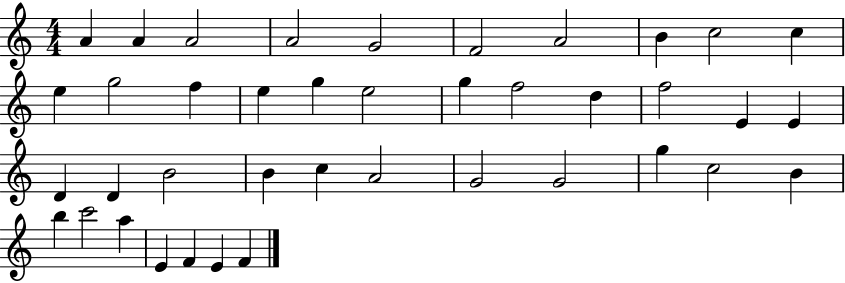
X:1
T:
M:4/4
L:1/8
K:C
A2 A2 A4 | A4 G4 | F4 A4 | B2 c4 c2 |
e2 g4 f2 | e2 g2 e4 | g2 f4 d2 | f4 E2 E2 |
D2 D2 B4 | B2 c2 A4 | G4 G4 | g2 c4 B2 |
b2 c'4 a2 | E2 F2 E2 F2 |]